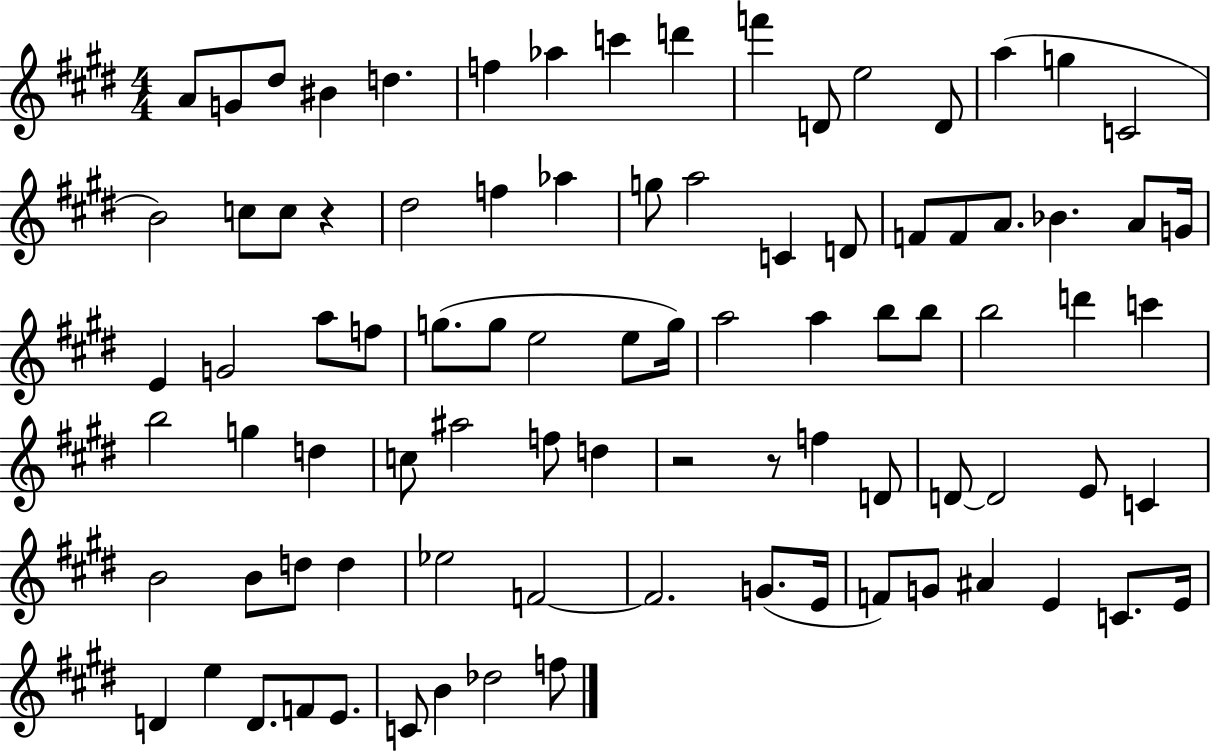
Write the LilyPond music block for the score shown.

{
  \clef treble
  \numericTimeSignature
  \time 4/4
  \key e \major
  a'8 g'8 dis''8 bis'4 d''4. | f''4 aes''4 c'''4 d'''4 | f'''4 d'8 e''2 d'8 | a''4( g''4 c'2 | \break b'2) c''8 c''8 r4 | dis''2 f''4 aes''4 | g''8 a''2 c'4 d'8 | f'8 f'8 a'8. bes'4. a'8 g'16 | \break e'4 g'2 a''8 f''8 | g''8.( g''8 e''2 e''8 g''16) | a''2 a''4 b''8 b''8 | b''2 d'''4 c'''4 | \break b''2 g''4 d''4 | c''8 ais''2 f''8 d''4 | r2 r8 f''4 d'8 | d'8~ d'2 e'8 c'4 | \break b'2 b'8 d''8 d''4 | ees''2 f'2~ | f'2. g'8.( e'16 | f'8) g'8 ais'4 e'4 c'8. e'16 | \break d'4 e''4 d'8. f'8 e'8. | c'8 b'4 des''2 f''8 | \bar "|."
}